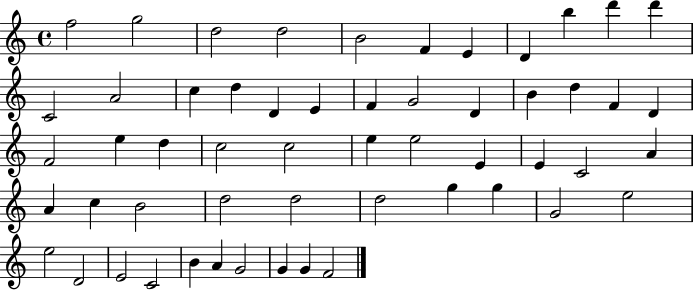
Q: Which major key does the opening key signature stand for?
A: C major